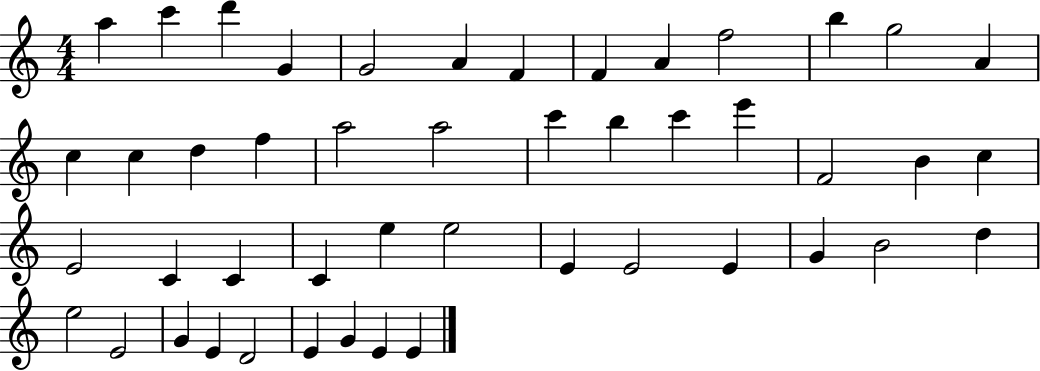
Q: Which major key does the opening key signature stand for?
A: C major